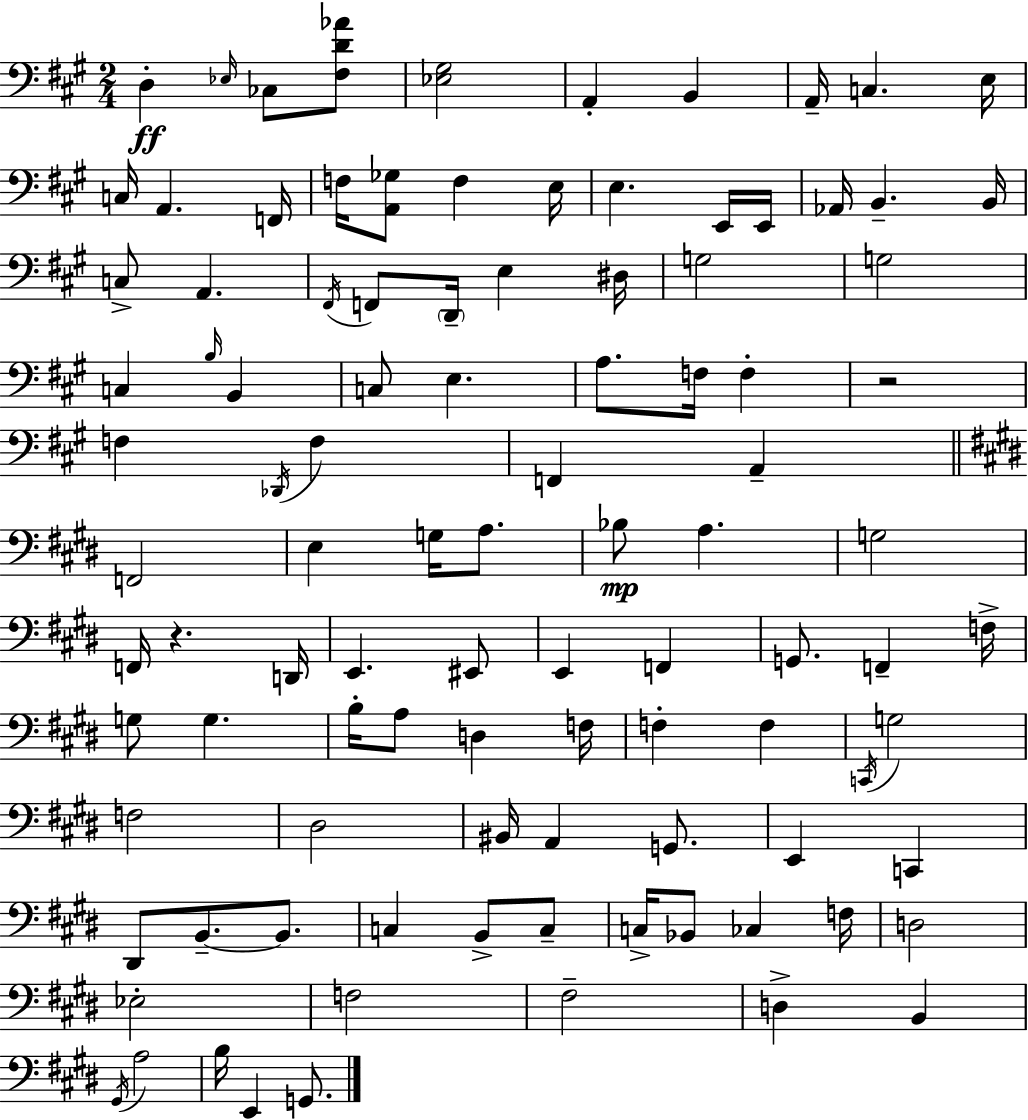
X:1
T:
M:2/4
L:1/8
K:A clef=bass
!ff!.D,2 {_E,/2} _C, [F,D_A] | [_E,G,]4 | .A,,2 B,,2 | !tenuto!A,,/2 =C,3 E,/2 |
=C,/2 A,,3 =F,,/2 | =F,/2 [A,,_G,] =F,2 E,/2 | E,3 E,,/2 E,,/2 | _A,,/2 !tenuto!B,,3 B,,/2 |
!accent!=C, A,,3 | {/F,,/2} =F,, !tenuto!D,,/2 E,2 ^D,/2 | =G,4 | =G,4 |
=C,2 {B,/2} B,,2 | =C, E,3 | A,3/2 =F,/2 .=F,2 | z4 |
=F,2 {/_D,,/2} =F,2 | =F,,2 !tenuto!A,,2 ||
K:E clef=bass
=F,,4 | E,2 =G,/2 A,3/2 | !mp!_B, A,3 | =G,4 |
=F,,/2 z3 =D,,/2 | E,,3 ^E,, | E,,2 =F,,2 | =G,,3/2 !tenuto!=F,,2 !accent!=F,/2 |
=G, =G,3 | .B,/2 A, =D,2 =F,/2 | .=F,2 =F,2 | {/=C,,/2} =G,4 |
=F,4 | D,4 | ^B,,/2 A,,2 =G,,3/2 | E,,2 =C,,2 |
D,, !tenuto!B,,3/2- B,,3/2 | =C,2 !accent!B,, !tenuto!=C, | !accent!=C,/2 _B,, _C,2 =F,/2 | =D,4 |
._E,4 | =F,4 | !tenuto!F,4 | !accent!=D,2 B,,2 |
{/G,,/2} A,4 | B,/2 E,,2 =G,,3/2 |]